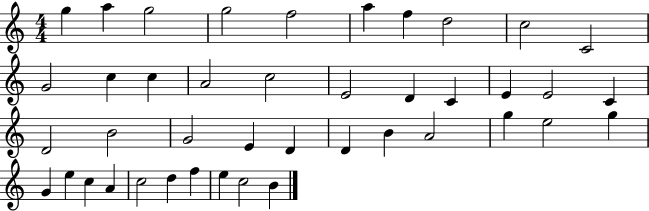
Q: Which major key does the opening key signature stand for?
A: C major